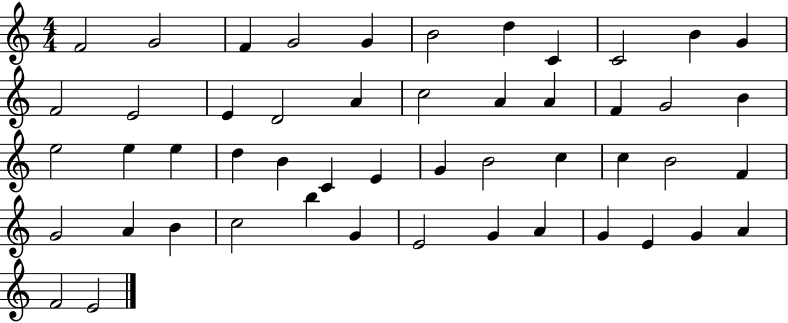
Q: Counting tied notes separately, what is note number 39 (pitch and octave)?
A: C5